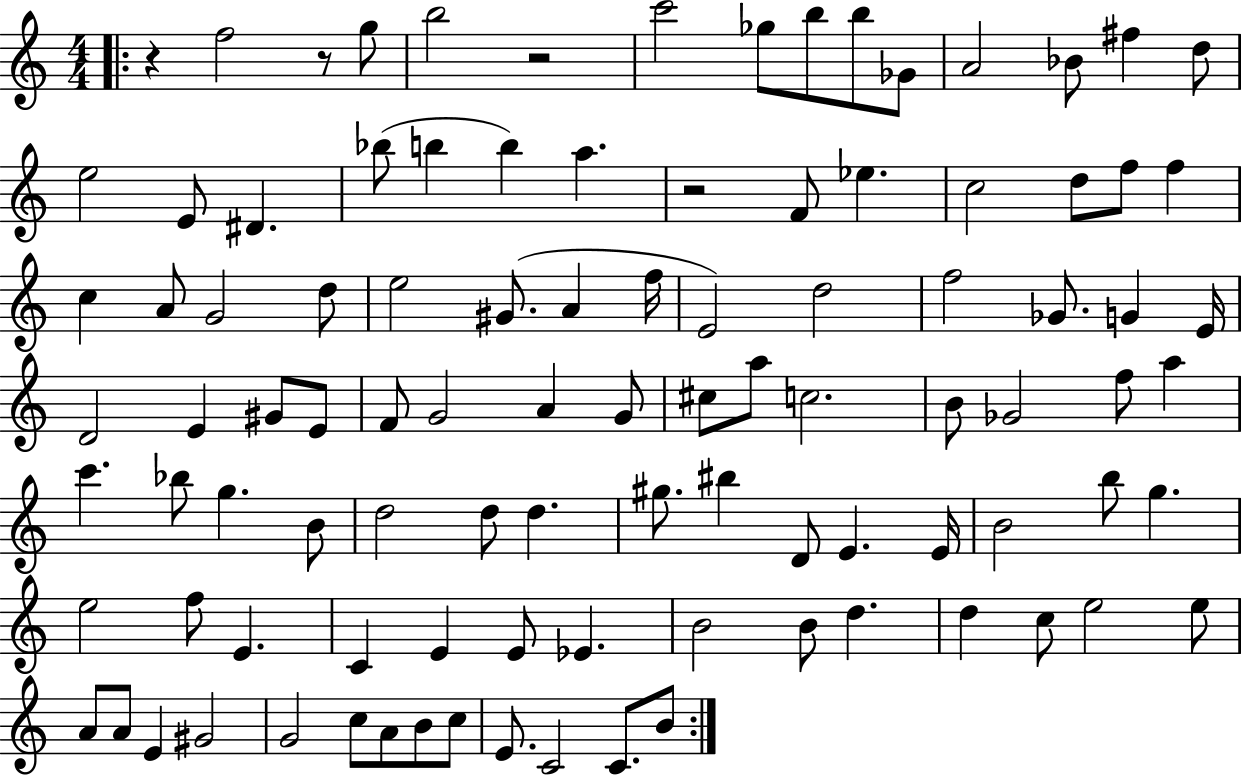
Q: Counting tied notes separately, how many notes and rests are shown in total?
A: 100